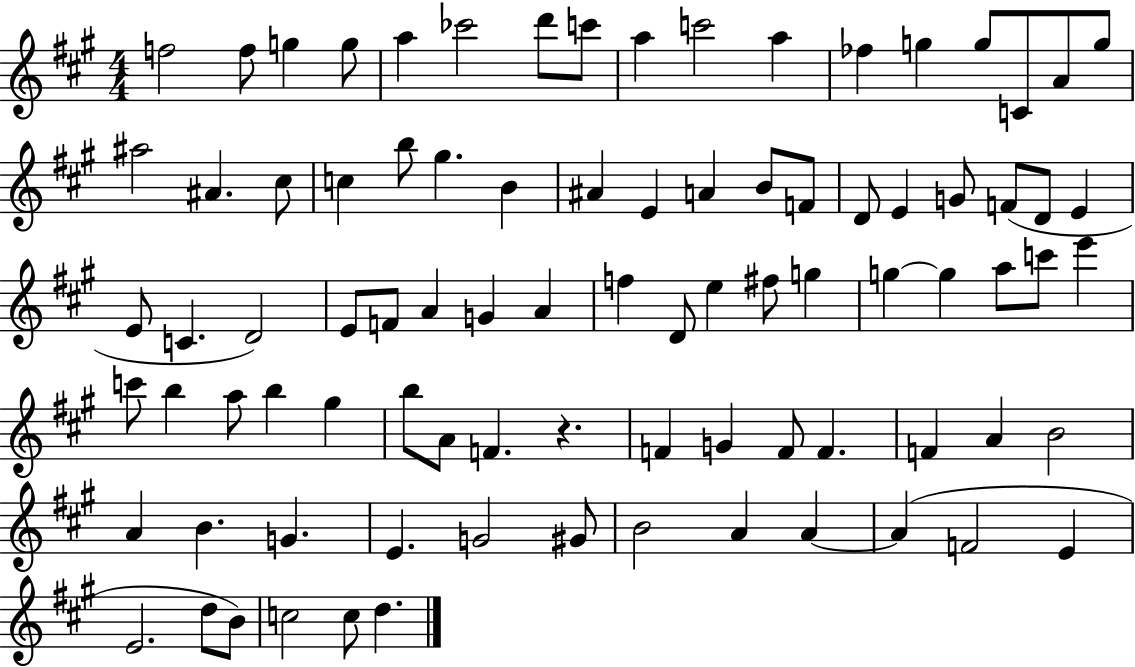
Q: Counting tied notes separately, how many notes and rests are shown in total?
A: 87